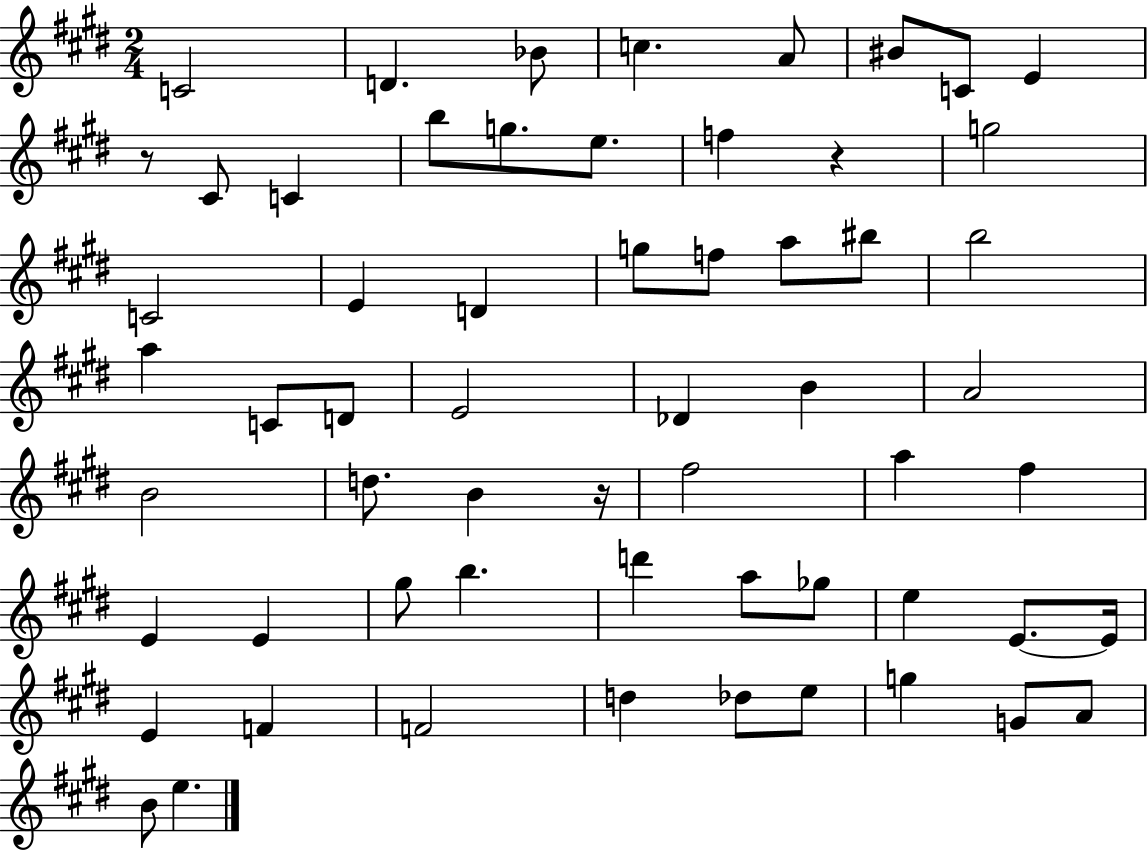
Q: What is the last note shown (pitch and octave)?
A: E5